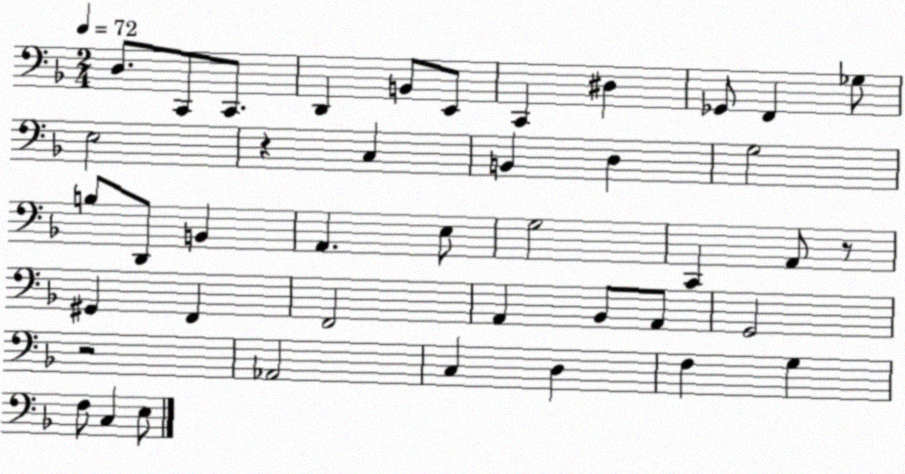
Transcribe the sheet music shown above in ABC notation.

X:1
T:
M:2/4
L:1/8
Q:1/4=72
K:F clef=bass
D,3/2 C,, C,,3/2 | D,,2 =B,, E,, | C,,2 ^D,2 | _G,, F,,2 _G, |
E,4 | z2 C,2 | =B,,2 D,2 | G,4 |
=B, D,, =B,,2 | A,,3 E, | G,4 | C,,2 A,, z |
^G,,2 F,,2 | F,,4 | A,,2 B,, A,, | G,,4 |
z4 | _A,,4 | C,2 D,2 | F,2 G,2 |
F, C,2 E, |]